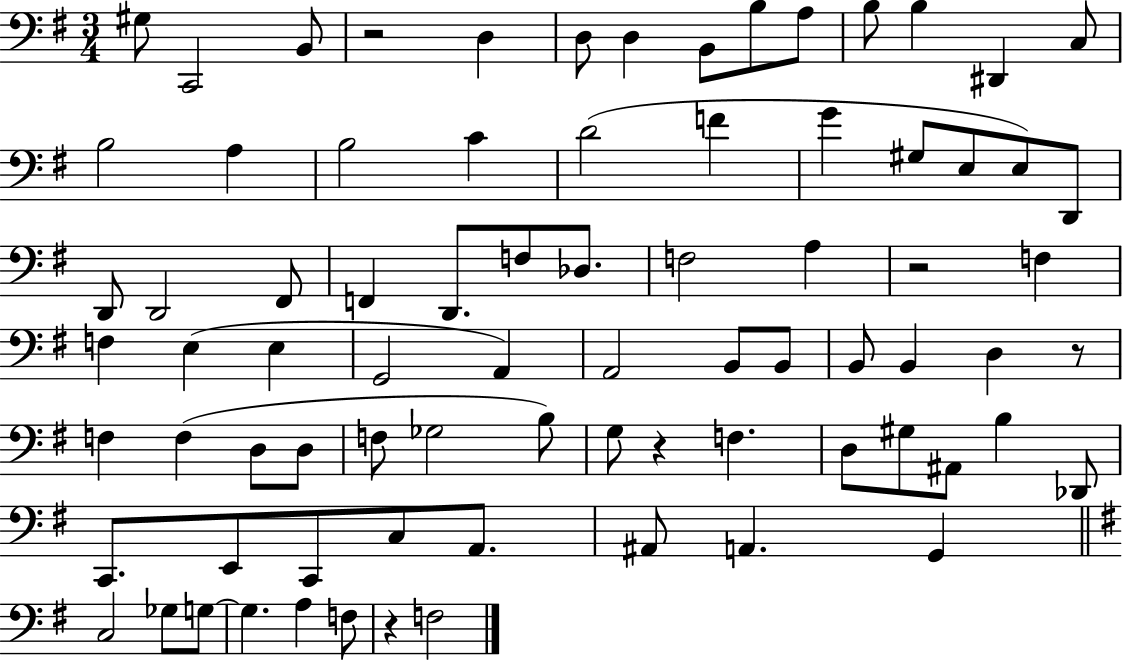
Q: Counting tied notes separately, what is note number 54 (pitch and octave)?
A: F3